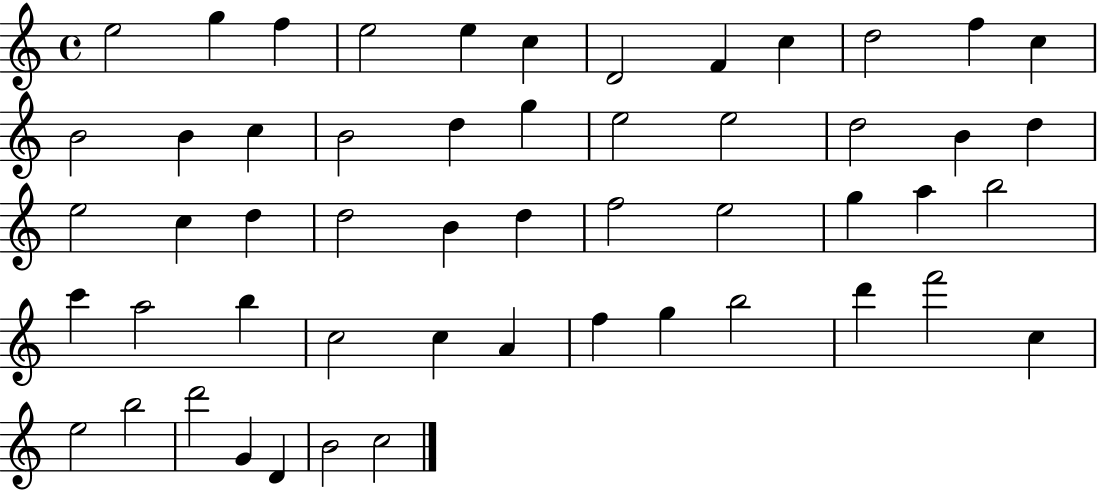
E5/h G5/q F5/q E5/h E5/q C5/q D4/h F4/q C5/q D5/h F5/q C5/q B4/h B4/q C5/q B4/h D5/q G5/q E5/h E5/h D5/h B4/q D5/q E5/h C5/q D5/q D5/h B4/q D5/q F5/h E5/h G5/q A5/q B5/h C6/q A5/h B5/q C5/h C5/q A4/q F5/q G5/q B5/h D6/q F6/h C5/q E5/h B5/h D6/h G4/q D4/q B4/h C5/h